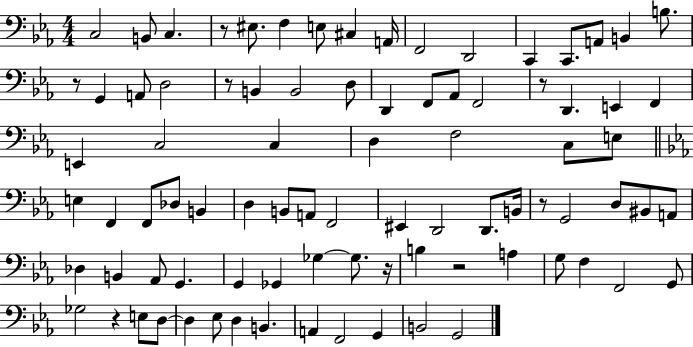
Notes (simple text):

C3/h B2/e C3/q. R/e E#3/e. F3/q E3/e C#3/q A2/s F2/h D2/h C2/q C2/e. A2/e B2/q B3/e. R/e G2/q A2/e D3/h R/e B2/q B2/h D3/e D2/q F2/e Ab2/e F2/h R/e D2/q. E2/q F2/q E2/q C3/h C3/q D3/q F3/h C3/e E3/e E3/q F2/q F2/e Db3/e B2/q D3/q B2/e A2/e F2/h E#2/q D2/h D2/e. B2/s R/e G2/h D3/e B#2/e A2/e Db3/q B2/q Ab2/e G2/q. G2/q Gb2/q Gb3/q Gb3/e. R/s B3/q R/h A3/q G3/e F3/q F2/h G2/e Gb3/h R/q E3/e D3/e D3/q Eb3/e D3/q B2/q. A2/q F2/h G2/q B2/h G2/h